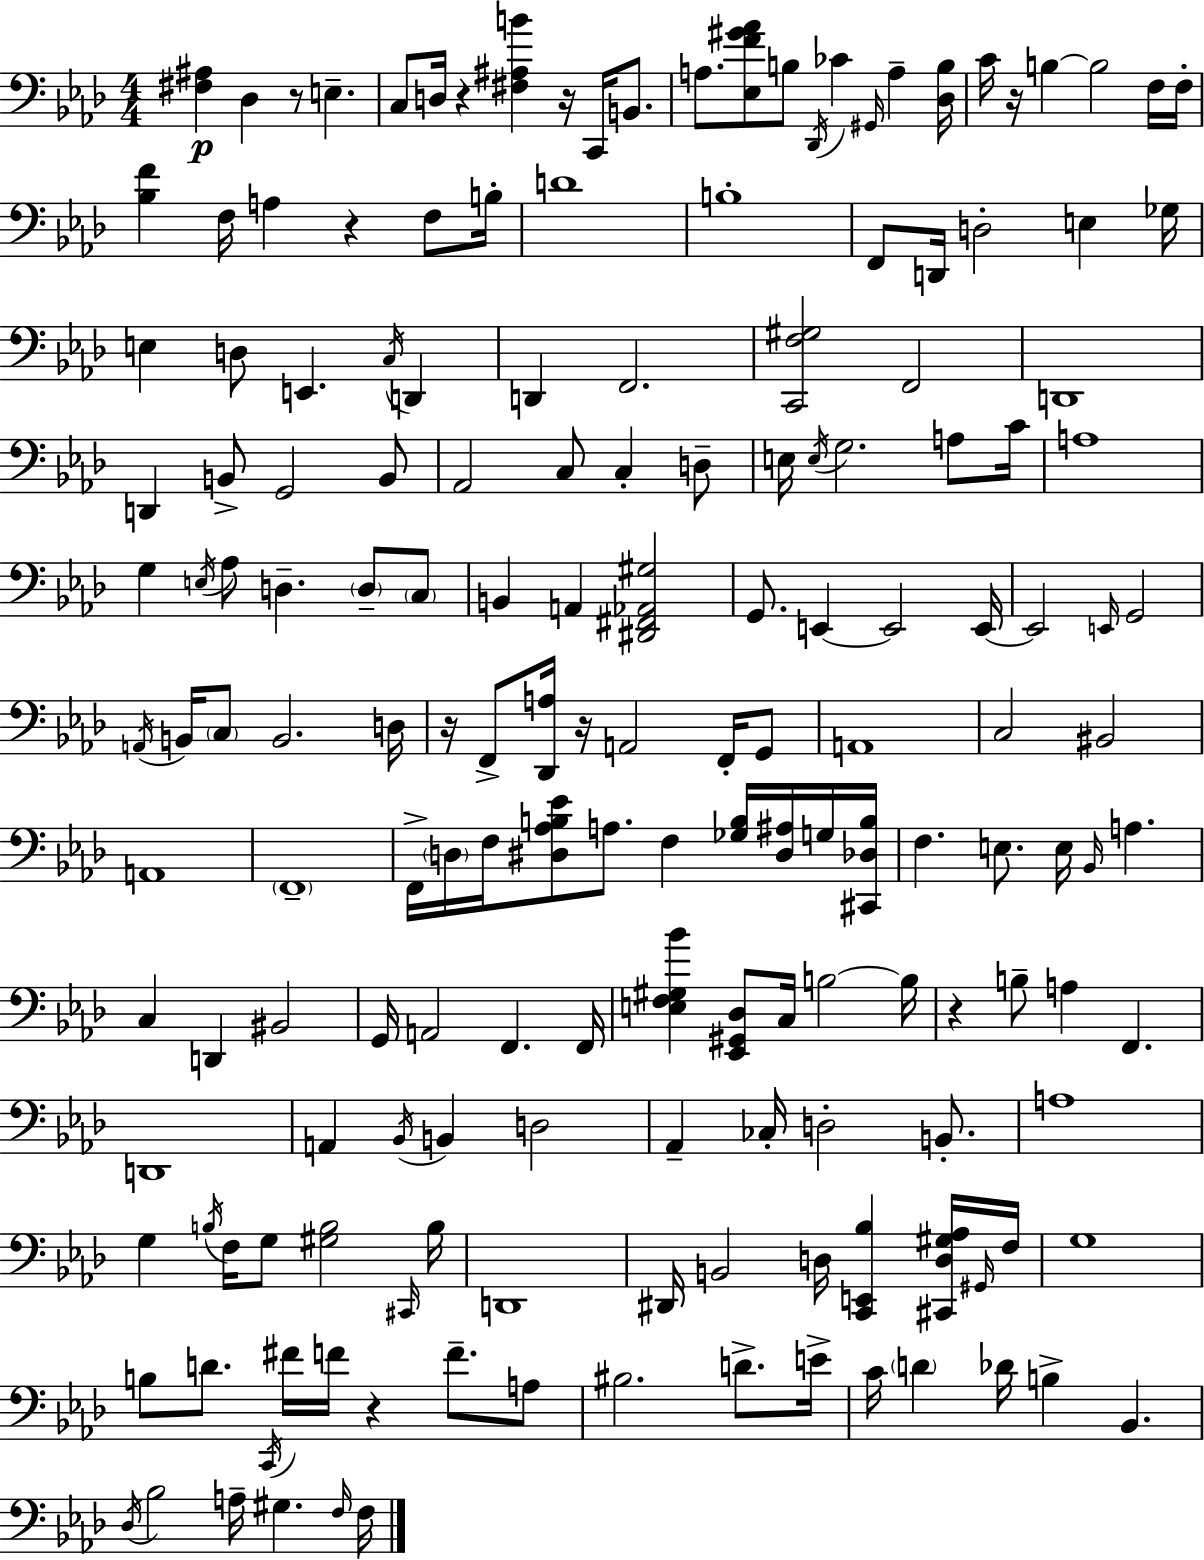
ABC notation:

X:1
T:
M:4/4
L:1/8
K:Ab clef=bass
!p![^F,^A,]2 D,2 z !tenuto!=E,3 | C, =D,/2 z2 [^F,^A,=B]2 z/2 C,,/2 =B,,3/2 | =A,3/2 [E,F^G_A] =B, {/D,,/2} _C2 {^G,,/2} !tenuto!=A,2 [D,=B,]/2 | C/2 z/2 =B,2- =B,4 F,/2 .F,/2 |
[B,F]2 F,/2 =A,2 z2 F, .=B,/2 | =D8 | .=B,8 | F,, =D,,/2 .=D,4 =E,2 _G,/2 |
=E,2 =D, =E,,3 {/C,/2} =D,,2 | =D,,2 F,,6 | [C,,F,^G,]4 F,,4 | =D,,8 |
=D,,2 !accent!=B,, G,,4 =B,, | A,,4 C, .C,2 !tenuto!=D, | =E,/2 {/=E,/2} G,6 =A, C/2 | =A,8 |
G,2 {/=E,/2} A, !tenuto!=D,3 !tenuto!=D, C, | =B,,2 =A,,2 [^D,,^F,,_A,,^G,]4 | G,,3/2 =E,,2- =E,,4 =E,,/2- | =E,,4 {=E,,/2} G,,4 |
{/=A,,/2} =B,,/2 C, =B,,6 =D,/2 | z/2 !accent!F,, [D,,=A,]/2 z/2 =A,,4 .F,,/2 G,, | =A,,8 | C,4 ^B,,4 |
=A,,8 | !tenuto!F,,8 | !accent!F,,/2 =D,/2 F,/2 [^D,A,=B,E] =A,3/2 F,2 [_G,=B,]/2 [^D,^A,]/2 =G,/2 [^C,,_D,=B,]/2 | F,3 =E,3/2 =E,/2 {B,,/2} =A,3 |
C,2 =D,,2 ^B,,4 | G,,/2 =A,,4 F,,3 F,,/2 | [=E,F,^G,B]2 [_E,,^G,,D,] C,/2 =B,4- =B,/2 | z2 !tenuto!=B, =A,2 F,,3 |
=D,,8 | =A,,2 {/B,,/2} =B,,2 =D,4 | !tenuto!A,,2 ._C,/2 .=D,4 .=B,,3/2 | =A,8 |
G,2 {/=B,/2} F,/2 G, [^G,=B,]4 {^C,,/2} =B,/2 | =D,,8 | ^D,,/2 =B,,4 =D,/2 [C,,=E,,_B,]2 [^C,,=D,^G,A,]/2 {^G,,/2} F,/2 | G,8 |
=B, =D3/2 {/C,,/2} ^F/2 =F/2 z2 !tenuto!=F3/2 =A, | ^B,6 !accent!=D3/2 !accent!=E/2 | C/2 =D2 _D/2 !accent!=B,2 _B,,3 | {/D,/2} B,4 !tenuto!=A,/2 ^G,3 {F,/2} F,/2 |]